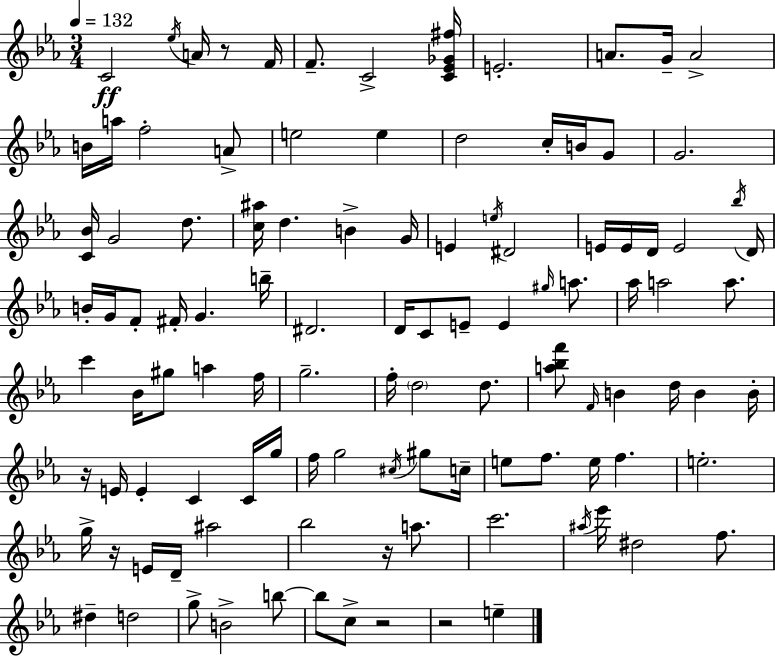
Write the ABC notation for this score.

X:1
T:
M:3/4
L:1/8
Q:1/4=132
K:Cm
!ff!C4 {/e/2} =A/2 z F/2 | !tenuto!F3/2 !accent!C4 [CE_G^f]/2 | .=E6 | =A3/2 !tenuto!G/2 !accent!=A4 |
=B/2 =a/2 .f4 !accent!=A | =e4 =e2 | d4 .c/2 =B/2 G | G6 |
[CB]/2 G4 d3/2 | [c^a]/2 d3 !accent!=B2 G/2 | =E2 {/=e/2} ^D4 | =E/2 =E/2 D/2 =E4 {/b/2} D/2 |
.=B/2 G/2 .F .^F/2 G3 !tenuto!=b/2 | ^D6 | D/2 C !tenuto!=E =E2 {^g/2} =a3/2 | a/2 =a4 =a3/2 |
c'2 B/2 ^g =a2 f/2 | !tenuto!g6 | .f/2 d4 d3/2 | [=abf'] {F/2} =B2 d/2 =B2 .=B/2 |
z/2 =E/2 .=E2 C2 C/2 g/2 | f/2 g4 {/^c/2} ^g !tenuto!=c/2 | =e f3/2 =e/2 f3 | .=e6 |
!accent!g/2 z/2 =E/2 !tenuto!D/2 ^a4 | b4 z/2 =a3/2 | c'6 | {/^a/2} e'/2 ^d4 f3/2 |
!tenuto!^d2 =d4 | !accent!g !accent!=B4 =b- | =b !accent!c z4 | z4 !tenuto!=e2 |]